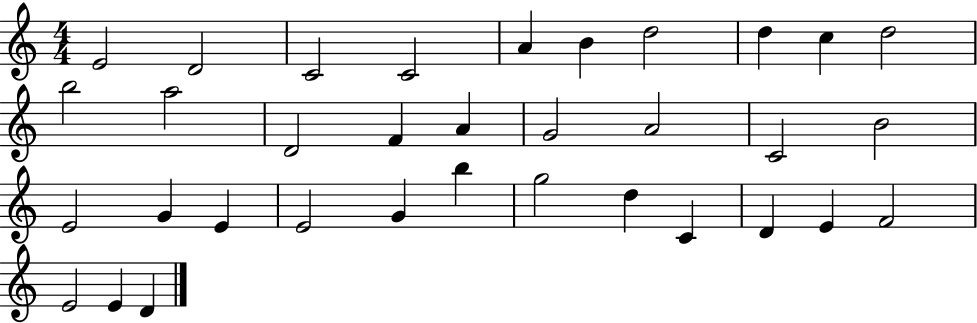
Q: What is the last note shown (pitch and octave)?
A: D4